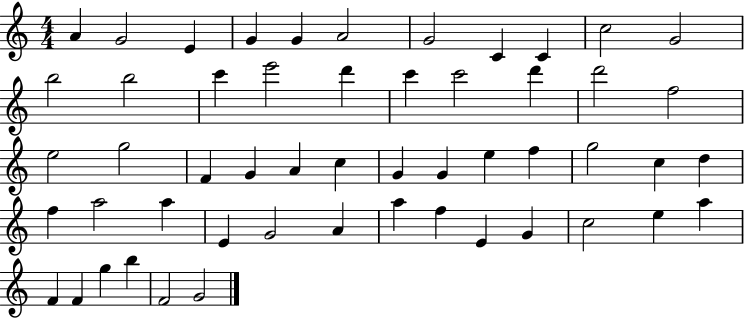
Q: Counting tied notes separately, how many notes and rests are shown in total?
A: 53